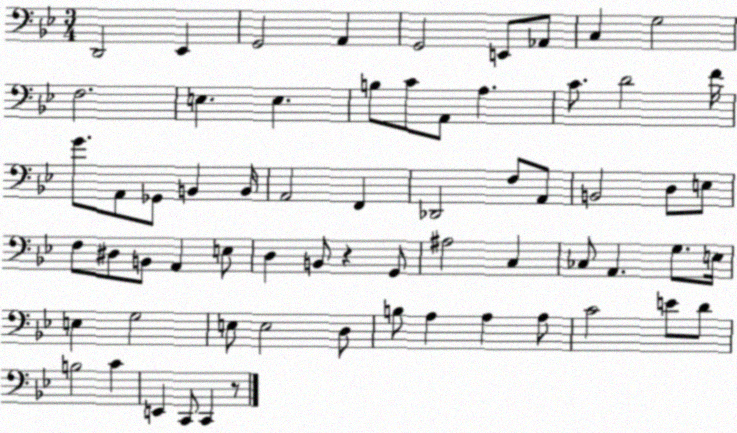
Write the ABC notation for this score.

X:1
T:
M:3/4
L:1/8
K:Bb clef=bass
D,,4 E,,2 | G,,4 A,,2 | G,,4 =E,, _A,, | C,2 G,4 |
F,6 | =E,3 =E,3 | =B, C A,, A,3 | C3/2 D4 F/2 |
G3/2 A,, _G,, =B,,2 =B,,/2 | A,,4 F,,2 | _D,,4 F, A,, | =B,,4 D, =E, |
F, ^D, =B,, A,,2 =E, | D,2 =B,, z2 G,, | ^A,4 C,2 | _C, A,,3 G,3/2 =E,/2 |
=E,2 G,4 | =E, =E,4 D, | =B, A,2 A,2 A, | C4 =E D |
=B,4 C2 | =E,,2 C,, C,,2 z |]